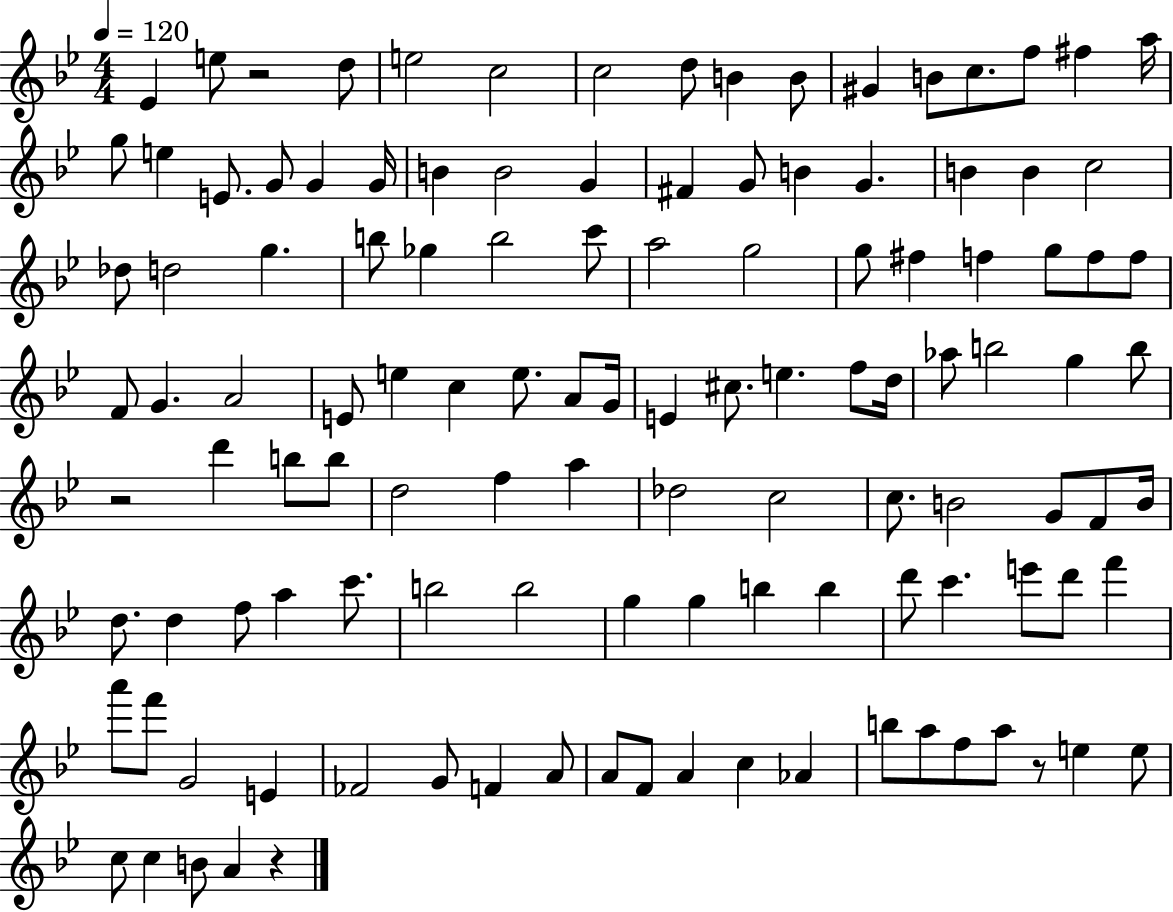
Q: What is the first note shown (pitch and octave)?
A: Eb4